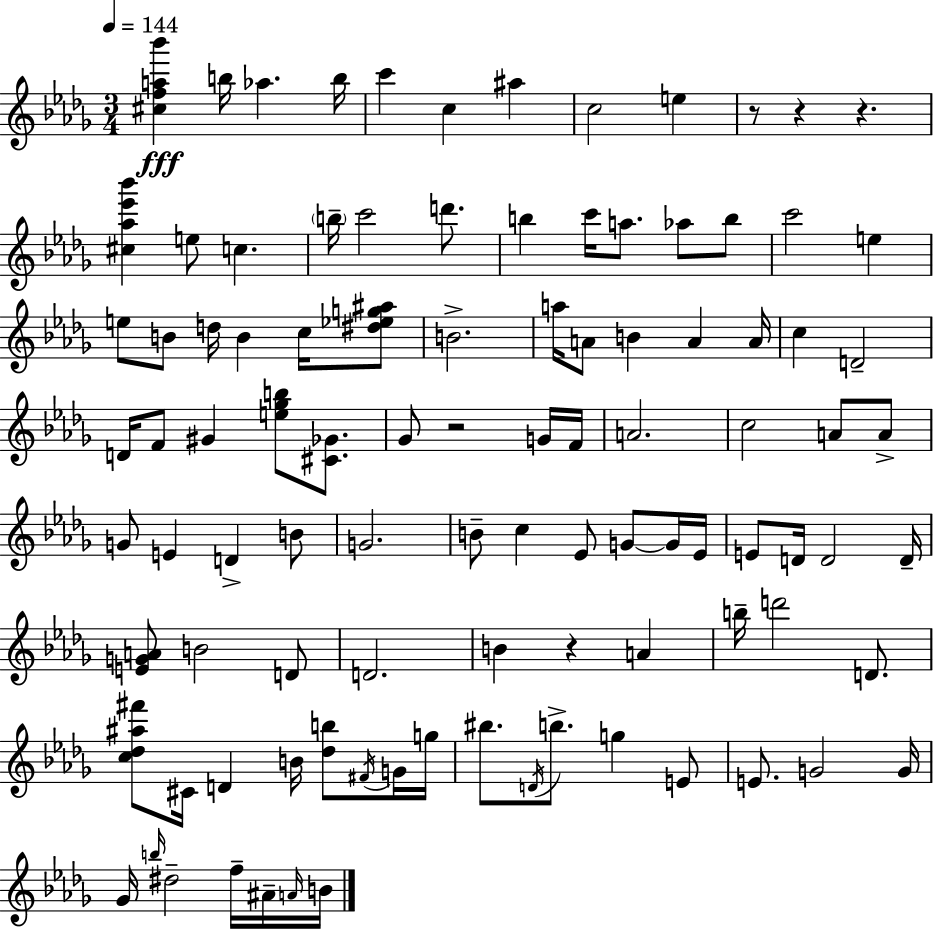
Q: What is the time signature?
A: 3/4